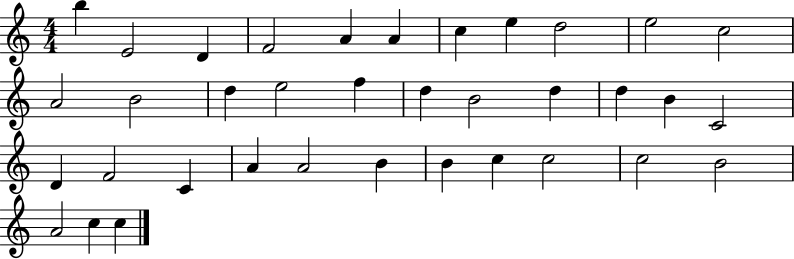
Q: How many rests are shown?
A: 0